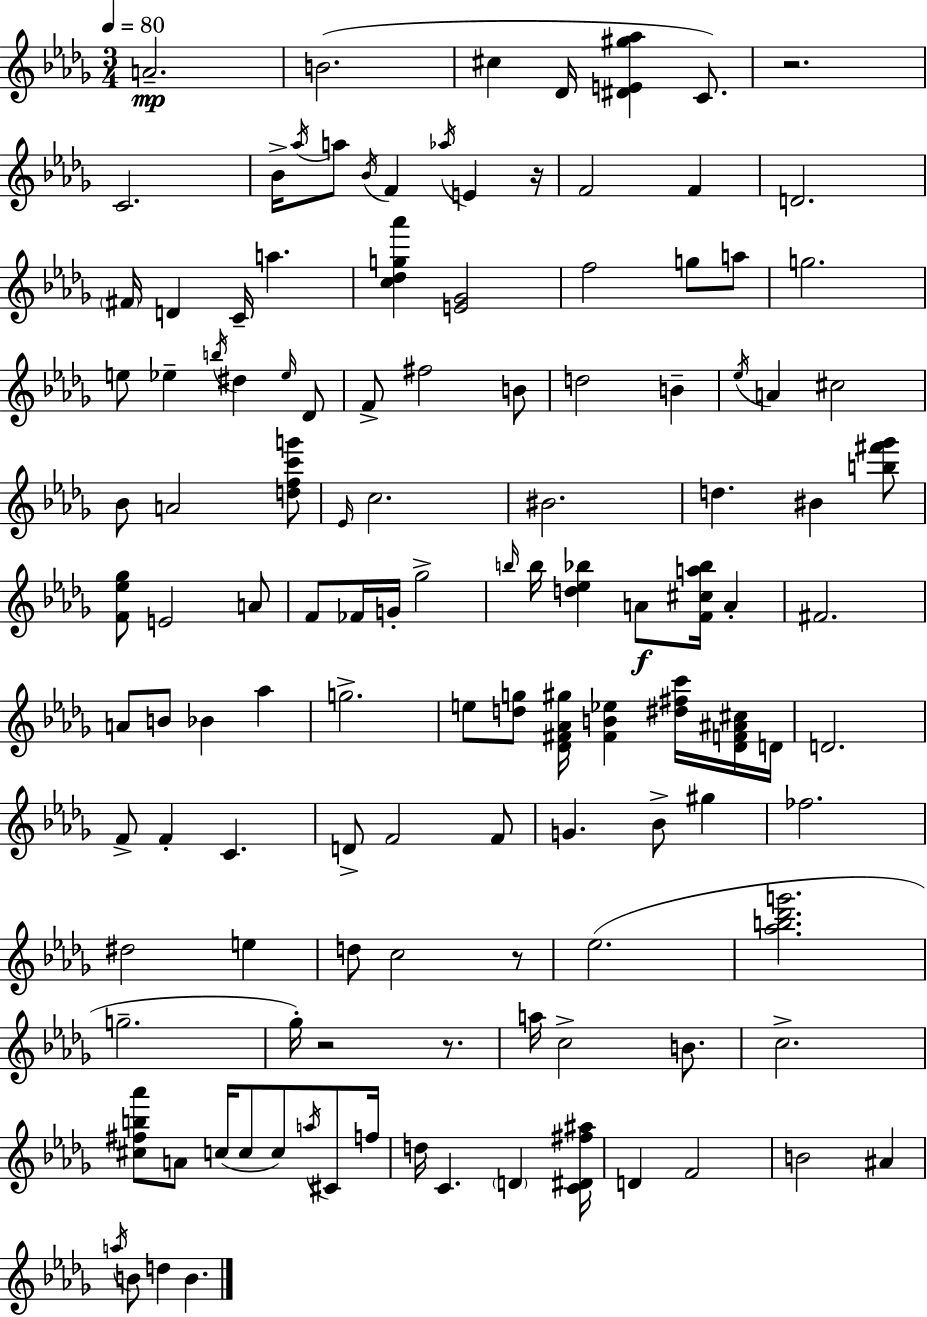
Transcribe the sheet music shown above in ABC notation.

X:1
T:
M:3/4
L:1/8
Q:1/4=80
K:Bbm
!mp!!tenuto!=A6 | (=B6 | ^c2 D/2 [^D=E^ga]2 =C3/2) | z6 |
C6 | !accent!B/2 {/a/2} =a {/B/2} F2 {/_a/2} =E2 z/2 | F4 F2 | =D6 |
^F/2 =D2 !tenuto!C/2 =a3 | [cd=ga']2 [=E_G]4 | f4 =g =a | =g6 |
=e !tenuto!_e2 {/=b/2} ^d2 {_e/2} _D | !accent!F ^f4 =B | =d4 !tenuto!=B2 | {/e/2} =A2 ^c4 |
B =A4 [=dfc'=g'] | {E/2} c6 | ^B6 | =d3 ^B2 [=b^f'g'] |
[Feg] =E4 =A | F _F/2 .=G/2 !accent!_g4 | {=b/2} =b/2 [=de_b]2 !f!=A [F^c=a_b]/2 .=A2 | ^F6 |
=A =B _B2 _a2 | !accent!=g6 | =e [=d=g] [_D^FA^g]/2 [^F=B_e]2 [^d^fc']/2 [_D=F^A^c]/2 =D/2 | =D6 |
!accent!F .F2 C3 | !accent!=D F4 F | =G3 !accent!B ^g2 | _f6 |
^d4 =e2 | =d c4 z | (e6 | [a=bd'=g']6 |
!tenuto!=g6 | .g/2) z4 z3/2 | =a/2 !accent!c4 =B3/2 | !accent!c6 |
[^c^f=ba'] =A (=c/2 =c =c) {/=a/2} ^C =f/2 | =d/2 C3 =D2 [C^D^f^a]/2 | =D2 F4 | =B4 ^A2 |
{/=a/2} =B =d2 =B3 |]